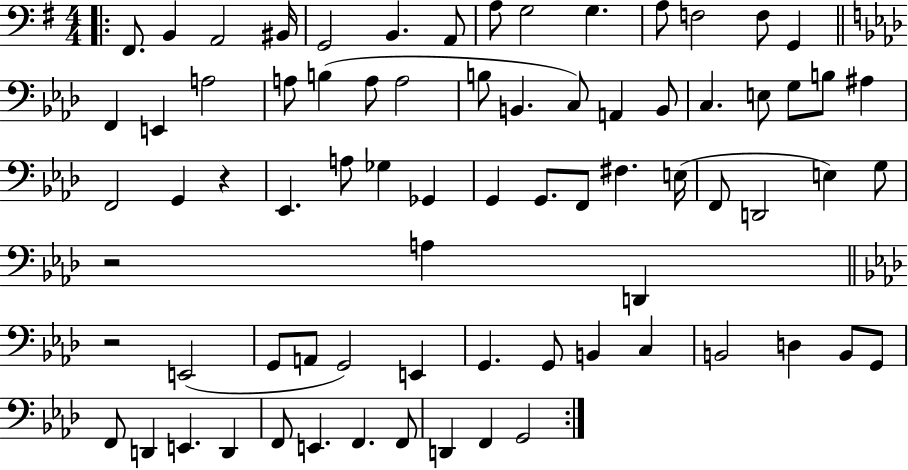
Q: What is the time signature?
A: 4/4